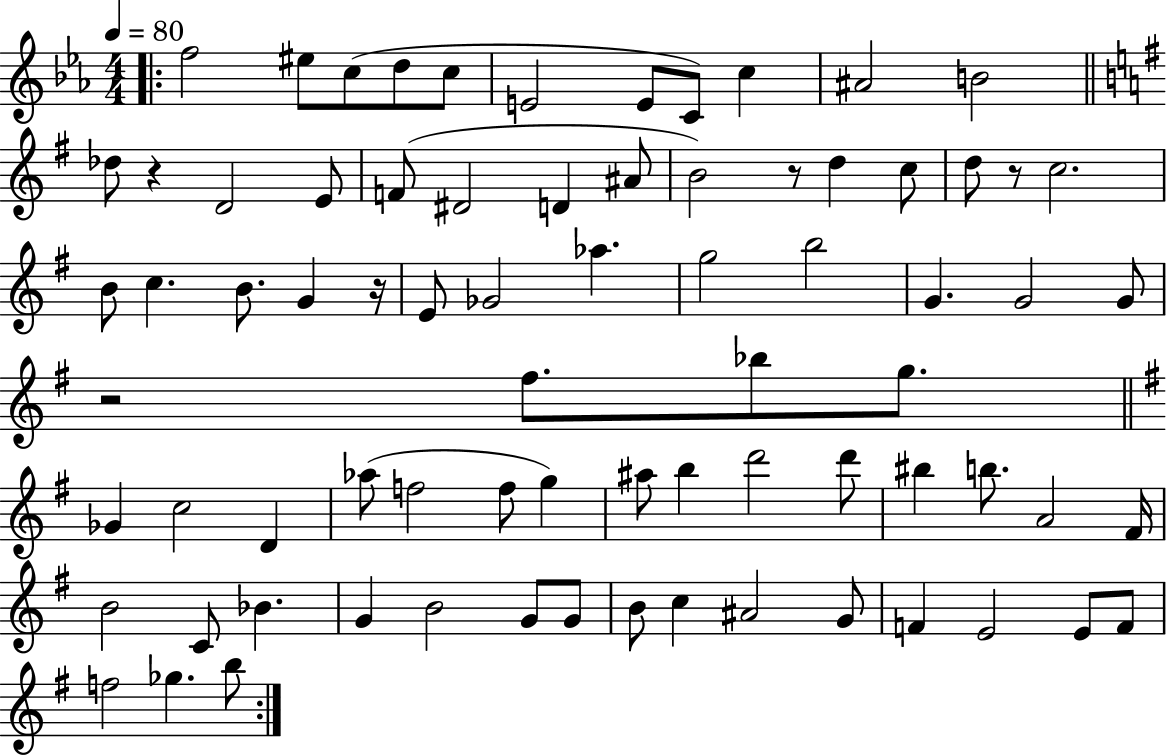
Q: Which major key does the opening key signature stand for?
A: Eb major